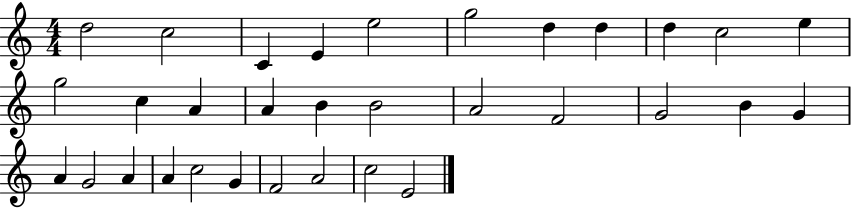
{
  \clef treble
  \numericTimeSignature
  \time 4/4
  \key c \major
  d''2 c''2 | c'4 e'4 e''2 | g''2 d''4 d''4 | d''4 c''2 e''4 | \break g''2 c''4 a'4 | a'4 b'4 b'2 | a'2 f'2 | g'2 b'4 g'4 | \break a'4 g'2 a'4 | a'4 c''2 g'4 | f'2 a'2 | c''2 e'2 | \break \bar "|."
}